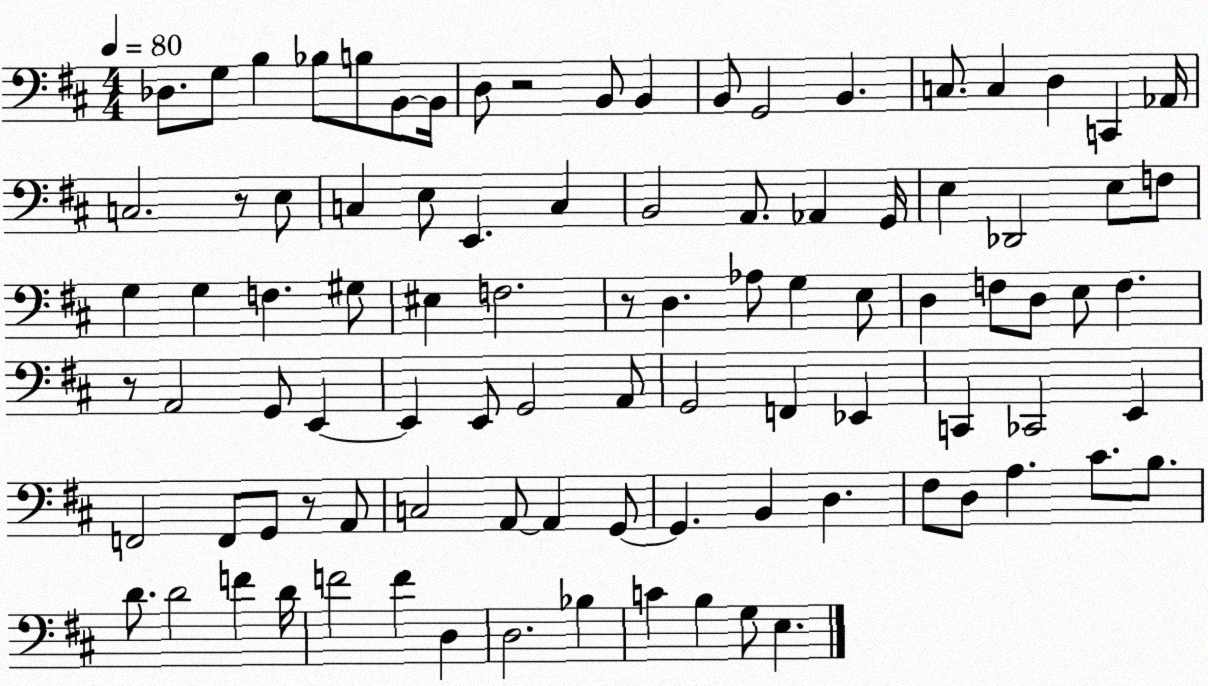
X:1
T:
M:4/4
L:1/8
Q:1/4=80
K:D clef=bass
_D,3/2 G, B,2 _B, =B, =B,,- =B,,/2 | D, z4 B,, B,,2 | B,, G,,4 B,,3 | =C,3/2 =C,2 D,2 =C,,2 _A,,/2 |
=C,6 z E, | =C,2 E, E,,3 =C,2 | B,,4 A,,3/2 _A,,2 G,,/2 | E,2 _D,,4 E, =F, |
G,2 G,2 =F,3 ^G, | ^E,2 =F,6 | z D,3 _A, G,2 E, | D,2 =F, D, E, =F,3 |
z A,,4 G,, E,,2- | E,,2 E,, G,,4 A,, | G,,4 =F,,2 _E,,2 | =C,,2 _C,,4 E,,2 |
=F,,4 =F,, G,, z A,, | =C,4 A,,- A,,2 G,,- | G,,3 B,,2 D,3 | F, D, A,3 C3/2 B,3/2 |
D3/2 D4 =F2 D/2 | =F4 =F2 D,2 | D,6 _B,2 | =C2 B,2 G, E,3 |]